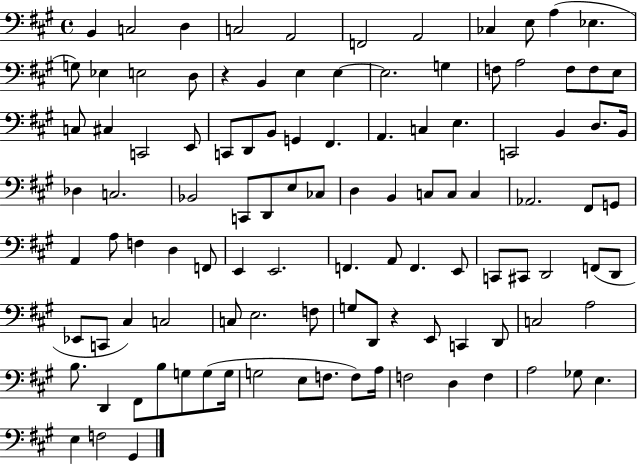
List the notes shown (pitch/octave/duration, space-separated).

B2/q C3/h D3/q C3/h A2/h F2/h A2/h Cb3/q E3/e A3/q Eb3/q. G3/e Eb3/q E3/h D3/e R/q B2/q E3/q E3/q E3/h. G3/q F3/e A3/h F3/e F3/e E3/e C3/e C#3/q C2/h E2/e C2/e D2/e B2/e G2/q F#2/q. A2/q. C3/q E3/q. C2/h B2/q D3/e. B2/s Db3/q C3/h. Bb2/h C2/e D2/e E3/e Cb3/e D3/q B2/q C3/e C3/e C3/q Ab2/h. F#2/e G2/e A2/q A3/e F3/q D3/q F2/e E2/q E2/h. F2/q. A2/e F2/q. E2/e C2/e C#2/e D2/h F2/e D2/e Eb2/e C2/e C#3/q C3/h C3/e E3/h. F3/e G3/e D2/e R/q E2/e C2/q D2/e C3/h A3/h B3/e. D2/q F#2/e B3/e G3/e G3/e G3/s G3/h E3/e F3/e. F3/e A3/s F3/h D3/q F3/q A3/h Gb3/e E3/q. E3/q F3/h G#2/q